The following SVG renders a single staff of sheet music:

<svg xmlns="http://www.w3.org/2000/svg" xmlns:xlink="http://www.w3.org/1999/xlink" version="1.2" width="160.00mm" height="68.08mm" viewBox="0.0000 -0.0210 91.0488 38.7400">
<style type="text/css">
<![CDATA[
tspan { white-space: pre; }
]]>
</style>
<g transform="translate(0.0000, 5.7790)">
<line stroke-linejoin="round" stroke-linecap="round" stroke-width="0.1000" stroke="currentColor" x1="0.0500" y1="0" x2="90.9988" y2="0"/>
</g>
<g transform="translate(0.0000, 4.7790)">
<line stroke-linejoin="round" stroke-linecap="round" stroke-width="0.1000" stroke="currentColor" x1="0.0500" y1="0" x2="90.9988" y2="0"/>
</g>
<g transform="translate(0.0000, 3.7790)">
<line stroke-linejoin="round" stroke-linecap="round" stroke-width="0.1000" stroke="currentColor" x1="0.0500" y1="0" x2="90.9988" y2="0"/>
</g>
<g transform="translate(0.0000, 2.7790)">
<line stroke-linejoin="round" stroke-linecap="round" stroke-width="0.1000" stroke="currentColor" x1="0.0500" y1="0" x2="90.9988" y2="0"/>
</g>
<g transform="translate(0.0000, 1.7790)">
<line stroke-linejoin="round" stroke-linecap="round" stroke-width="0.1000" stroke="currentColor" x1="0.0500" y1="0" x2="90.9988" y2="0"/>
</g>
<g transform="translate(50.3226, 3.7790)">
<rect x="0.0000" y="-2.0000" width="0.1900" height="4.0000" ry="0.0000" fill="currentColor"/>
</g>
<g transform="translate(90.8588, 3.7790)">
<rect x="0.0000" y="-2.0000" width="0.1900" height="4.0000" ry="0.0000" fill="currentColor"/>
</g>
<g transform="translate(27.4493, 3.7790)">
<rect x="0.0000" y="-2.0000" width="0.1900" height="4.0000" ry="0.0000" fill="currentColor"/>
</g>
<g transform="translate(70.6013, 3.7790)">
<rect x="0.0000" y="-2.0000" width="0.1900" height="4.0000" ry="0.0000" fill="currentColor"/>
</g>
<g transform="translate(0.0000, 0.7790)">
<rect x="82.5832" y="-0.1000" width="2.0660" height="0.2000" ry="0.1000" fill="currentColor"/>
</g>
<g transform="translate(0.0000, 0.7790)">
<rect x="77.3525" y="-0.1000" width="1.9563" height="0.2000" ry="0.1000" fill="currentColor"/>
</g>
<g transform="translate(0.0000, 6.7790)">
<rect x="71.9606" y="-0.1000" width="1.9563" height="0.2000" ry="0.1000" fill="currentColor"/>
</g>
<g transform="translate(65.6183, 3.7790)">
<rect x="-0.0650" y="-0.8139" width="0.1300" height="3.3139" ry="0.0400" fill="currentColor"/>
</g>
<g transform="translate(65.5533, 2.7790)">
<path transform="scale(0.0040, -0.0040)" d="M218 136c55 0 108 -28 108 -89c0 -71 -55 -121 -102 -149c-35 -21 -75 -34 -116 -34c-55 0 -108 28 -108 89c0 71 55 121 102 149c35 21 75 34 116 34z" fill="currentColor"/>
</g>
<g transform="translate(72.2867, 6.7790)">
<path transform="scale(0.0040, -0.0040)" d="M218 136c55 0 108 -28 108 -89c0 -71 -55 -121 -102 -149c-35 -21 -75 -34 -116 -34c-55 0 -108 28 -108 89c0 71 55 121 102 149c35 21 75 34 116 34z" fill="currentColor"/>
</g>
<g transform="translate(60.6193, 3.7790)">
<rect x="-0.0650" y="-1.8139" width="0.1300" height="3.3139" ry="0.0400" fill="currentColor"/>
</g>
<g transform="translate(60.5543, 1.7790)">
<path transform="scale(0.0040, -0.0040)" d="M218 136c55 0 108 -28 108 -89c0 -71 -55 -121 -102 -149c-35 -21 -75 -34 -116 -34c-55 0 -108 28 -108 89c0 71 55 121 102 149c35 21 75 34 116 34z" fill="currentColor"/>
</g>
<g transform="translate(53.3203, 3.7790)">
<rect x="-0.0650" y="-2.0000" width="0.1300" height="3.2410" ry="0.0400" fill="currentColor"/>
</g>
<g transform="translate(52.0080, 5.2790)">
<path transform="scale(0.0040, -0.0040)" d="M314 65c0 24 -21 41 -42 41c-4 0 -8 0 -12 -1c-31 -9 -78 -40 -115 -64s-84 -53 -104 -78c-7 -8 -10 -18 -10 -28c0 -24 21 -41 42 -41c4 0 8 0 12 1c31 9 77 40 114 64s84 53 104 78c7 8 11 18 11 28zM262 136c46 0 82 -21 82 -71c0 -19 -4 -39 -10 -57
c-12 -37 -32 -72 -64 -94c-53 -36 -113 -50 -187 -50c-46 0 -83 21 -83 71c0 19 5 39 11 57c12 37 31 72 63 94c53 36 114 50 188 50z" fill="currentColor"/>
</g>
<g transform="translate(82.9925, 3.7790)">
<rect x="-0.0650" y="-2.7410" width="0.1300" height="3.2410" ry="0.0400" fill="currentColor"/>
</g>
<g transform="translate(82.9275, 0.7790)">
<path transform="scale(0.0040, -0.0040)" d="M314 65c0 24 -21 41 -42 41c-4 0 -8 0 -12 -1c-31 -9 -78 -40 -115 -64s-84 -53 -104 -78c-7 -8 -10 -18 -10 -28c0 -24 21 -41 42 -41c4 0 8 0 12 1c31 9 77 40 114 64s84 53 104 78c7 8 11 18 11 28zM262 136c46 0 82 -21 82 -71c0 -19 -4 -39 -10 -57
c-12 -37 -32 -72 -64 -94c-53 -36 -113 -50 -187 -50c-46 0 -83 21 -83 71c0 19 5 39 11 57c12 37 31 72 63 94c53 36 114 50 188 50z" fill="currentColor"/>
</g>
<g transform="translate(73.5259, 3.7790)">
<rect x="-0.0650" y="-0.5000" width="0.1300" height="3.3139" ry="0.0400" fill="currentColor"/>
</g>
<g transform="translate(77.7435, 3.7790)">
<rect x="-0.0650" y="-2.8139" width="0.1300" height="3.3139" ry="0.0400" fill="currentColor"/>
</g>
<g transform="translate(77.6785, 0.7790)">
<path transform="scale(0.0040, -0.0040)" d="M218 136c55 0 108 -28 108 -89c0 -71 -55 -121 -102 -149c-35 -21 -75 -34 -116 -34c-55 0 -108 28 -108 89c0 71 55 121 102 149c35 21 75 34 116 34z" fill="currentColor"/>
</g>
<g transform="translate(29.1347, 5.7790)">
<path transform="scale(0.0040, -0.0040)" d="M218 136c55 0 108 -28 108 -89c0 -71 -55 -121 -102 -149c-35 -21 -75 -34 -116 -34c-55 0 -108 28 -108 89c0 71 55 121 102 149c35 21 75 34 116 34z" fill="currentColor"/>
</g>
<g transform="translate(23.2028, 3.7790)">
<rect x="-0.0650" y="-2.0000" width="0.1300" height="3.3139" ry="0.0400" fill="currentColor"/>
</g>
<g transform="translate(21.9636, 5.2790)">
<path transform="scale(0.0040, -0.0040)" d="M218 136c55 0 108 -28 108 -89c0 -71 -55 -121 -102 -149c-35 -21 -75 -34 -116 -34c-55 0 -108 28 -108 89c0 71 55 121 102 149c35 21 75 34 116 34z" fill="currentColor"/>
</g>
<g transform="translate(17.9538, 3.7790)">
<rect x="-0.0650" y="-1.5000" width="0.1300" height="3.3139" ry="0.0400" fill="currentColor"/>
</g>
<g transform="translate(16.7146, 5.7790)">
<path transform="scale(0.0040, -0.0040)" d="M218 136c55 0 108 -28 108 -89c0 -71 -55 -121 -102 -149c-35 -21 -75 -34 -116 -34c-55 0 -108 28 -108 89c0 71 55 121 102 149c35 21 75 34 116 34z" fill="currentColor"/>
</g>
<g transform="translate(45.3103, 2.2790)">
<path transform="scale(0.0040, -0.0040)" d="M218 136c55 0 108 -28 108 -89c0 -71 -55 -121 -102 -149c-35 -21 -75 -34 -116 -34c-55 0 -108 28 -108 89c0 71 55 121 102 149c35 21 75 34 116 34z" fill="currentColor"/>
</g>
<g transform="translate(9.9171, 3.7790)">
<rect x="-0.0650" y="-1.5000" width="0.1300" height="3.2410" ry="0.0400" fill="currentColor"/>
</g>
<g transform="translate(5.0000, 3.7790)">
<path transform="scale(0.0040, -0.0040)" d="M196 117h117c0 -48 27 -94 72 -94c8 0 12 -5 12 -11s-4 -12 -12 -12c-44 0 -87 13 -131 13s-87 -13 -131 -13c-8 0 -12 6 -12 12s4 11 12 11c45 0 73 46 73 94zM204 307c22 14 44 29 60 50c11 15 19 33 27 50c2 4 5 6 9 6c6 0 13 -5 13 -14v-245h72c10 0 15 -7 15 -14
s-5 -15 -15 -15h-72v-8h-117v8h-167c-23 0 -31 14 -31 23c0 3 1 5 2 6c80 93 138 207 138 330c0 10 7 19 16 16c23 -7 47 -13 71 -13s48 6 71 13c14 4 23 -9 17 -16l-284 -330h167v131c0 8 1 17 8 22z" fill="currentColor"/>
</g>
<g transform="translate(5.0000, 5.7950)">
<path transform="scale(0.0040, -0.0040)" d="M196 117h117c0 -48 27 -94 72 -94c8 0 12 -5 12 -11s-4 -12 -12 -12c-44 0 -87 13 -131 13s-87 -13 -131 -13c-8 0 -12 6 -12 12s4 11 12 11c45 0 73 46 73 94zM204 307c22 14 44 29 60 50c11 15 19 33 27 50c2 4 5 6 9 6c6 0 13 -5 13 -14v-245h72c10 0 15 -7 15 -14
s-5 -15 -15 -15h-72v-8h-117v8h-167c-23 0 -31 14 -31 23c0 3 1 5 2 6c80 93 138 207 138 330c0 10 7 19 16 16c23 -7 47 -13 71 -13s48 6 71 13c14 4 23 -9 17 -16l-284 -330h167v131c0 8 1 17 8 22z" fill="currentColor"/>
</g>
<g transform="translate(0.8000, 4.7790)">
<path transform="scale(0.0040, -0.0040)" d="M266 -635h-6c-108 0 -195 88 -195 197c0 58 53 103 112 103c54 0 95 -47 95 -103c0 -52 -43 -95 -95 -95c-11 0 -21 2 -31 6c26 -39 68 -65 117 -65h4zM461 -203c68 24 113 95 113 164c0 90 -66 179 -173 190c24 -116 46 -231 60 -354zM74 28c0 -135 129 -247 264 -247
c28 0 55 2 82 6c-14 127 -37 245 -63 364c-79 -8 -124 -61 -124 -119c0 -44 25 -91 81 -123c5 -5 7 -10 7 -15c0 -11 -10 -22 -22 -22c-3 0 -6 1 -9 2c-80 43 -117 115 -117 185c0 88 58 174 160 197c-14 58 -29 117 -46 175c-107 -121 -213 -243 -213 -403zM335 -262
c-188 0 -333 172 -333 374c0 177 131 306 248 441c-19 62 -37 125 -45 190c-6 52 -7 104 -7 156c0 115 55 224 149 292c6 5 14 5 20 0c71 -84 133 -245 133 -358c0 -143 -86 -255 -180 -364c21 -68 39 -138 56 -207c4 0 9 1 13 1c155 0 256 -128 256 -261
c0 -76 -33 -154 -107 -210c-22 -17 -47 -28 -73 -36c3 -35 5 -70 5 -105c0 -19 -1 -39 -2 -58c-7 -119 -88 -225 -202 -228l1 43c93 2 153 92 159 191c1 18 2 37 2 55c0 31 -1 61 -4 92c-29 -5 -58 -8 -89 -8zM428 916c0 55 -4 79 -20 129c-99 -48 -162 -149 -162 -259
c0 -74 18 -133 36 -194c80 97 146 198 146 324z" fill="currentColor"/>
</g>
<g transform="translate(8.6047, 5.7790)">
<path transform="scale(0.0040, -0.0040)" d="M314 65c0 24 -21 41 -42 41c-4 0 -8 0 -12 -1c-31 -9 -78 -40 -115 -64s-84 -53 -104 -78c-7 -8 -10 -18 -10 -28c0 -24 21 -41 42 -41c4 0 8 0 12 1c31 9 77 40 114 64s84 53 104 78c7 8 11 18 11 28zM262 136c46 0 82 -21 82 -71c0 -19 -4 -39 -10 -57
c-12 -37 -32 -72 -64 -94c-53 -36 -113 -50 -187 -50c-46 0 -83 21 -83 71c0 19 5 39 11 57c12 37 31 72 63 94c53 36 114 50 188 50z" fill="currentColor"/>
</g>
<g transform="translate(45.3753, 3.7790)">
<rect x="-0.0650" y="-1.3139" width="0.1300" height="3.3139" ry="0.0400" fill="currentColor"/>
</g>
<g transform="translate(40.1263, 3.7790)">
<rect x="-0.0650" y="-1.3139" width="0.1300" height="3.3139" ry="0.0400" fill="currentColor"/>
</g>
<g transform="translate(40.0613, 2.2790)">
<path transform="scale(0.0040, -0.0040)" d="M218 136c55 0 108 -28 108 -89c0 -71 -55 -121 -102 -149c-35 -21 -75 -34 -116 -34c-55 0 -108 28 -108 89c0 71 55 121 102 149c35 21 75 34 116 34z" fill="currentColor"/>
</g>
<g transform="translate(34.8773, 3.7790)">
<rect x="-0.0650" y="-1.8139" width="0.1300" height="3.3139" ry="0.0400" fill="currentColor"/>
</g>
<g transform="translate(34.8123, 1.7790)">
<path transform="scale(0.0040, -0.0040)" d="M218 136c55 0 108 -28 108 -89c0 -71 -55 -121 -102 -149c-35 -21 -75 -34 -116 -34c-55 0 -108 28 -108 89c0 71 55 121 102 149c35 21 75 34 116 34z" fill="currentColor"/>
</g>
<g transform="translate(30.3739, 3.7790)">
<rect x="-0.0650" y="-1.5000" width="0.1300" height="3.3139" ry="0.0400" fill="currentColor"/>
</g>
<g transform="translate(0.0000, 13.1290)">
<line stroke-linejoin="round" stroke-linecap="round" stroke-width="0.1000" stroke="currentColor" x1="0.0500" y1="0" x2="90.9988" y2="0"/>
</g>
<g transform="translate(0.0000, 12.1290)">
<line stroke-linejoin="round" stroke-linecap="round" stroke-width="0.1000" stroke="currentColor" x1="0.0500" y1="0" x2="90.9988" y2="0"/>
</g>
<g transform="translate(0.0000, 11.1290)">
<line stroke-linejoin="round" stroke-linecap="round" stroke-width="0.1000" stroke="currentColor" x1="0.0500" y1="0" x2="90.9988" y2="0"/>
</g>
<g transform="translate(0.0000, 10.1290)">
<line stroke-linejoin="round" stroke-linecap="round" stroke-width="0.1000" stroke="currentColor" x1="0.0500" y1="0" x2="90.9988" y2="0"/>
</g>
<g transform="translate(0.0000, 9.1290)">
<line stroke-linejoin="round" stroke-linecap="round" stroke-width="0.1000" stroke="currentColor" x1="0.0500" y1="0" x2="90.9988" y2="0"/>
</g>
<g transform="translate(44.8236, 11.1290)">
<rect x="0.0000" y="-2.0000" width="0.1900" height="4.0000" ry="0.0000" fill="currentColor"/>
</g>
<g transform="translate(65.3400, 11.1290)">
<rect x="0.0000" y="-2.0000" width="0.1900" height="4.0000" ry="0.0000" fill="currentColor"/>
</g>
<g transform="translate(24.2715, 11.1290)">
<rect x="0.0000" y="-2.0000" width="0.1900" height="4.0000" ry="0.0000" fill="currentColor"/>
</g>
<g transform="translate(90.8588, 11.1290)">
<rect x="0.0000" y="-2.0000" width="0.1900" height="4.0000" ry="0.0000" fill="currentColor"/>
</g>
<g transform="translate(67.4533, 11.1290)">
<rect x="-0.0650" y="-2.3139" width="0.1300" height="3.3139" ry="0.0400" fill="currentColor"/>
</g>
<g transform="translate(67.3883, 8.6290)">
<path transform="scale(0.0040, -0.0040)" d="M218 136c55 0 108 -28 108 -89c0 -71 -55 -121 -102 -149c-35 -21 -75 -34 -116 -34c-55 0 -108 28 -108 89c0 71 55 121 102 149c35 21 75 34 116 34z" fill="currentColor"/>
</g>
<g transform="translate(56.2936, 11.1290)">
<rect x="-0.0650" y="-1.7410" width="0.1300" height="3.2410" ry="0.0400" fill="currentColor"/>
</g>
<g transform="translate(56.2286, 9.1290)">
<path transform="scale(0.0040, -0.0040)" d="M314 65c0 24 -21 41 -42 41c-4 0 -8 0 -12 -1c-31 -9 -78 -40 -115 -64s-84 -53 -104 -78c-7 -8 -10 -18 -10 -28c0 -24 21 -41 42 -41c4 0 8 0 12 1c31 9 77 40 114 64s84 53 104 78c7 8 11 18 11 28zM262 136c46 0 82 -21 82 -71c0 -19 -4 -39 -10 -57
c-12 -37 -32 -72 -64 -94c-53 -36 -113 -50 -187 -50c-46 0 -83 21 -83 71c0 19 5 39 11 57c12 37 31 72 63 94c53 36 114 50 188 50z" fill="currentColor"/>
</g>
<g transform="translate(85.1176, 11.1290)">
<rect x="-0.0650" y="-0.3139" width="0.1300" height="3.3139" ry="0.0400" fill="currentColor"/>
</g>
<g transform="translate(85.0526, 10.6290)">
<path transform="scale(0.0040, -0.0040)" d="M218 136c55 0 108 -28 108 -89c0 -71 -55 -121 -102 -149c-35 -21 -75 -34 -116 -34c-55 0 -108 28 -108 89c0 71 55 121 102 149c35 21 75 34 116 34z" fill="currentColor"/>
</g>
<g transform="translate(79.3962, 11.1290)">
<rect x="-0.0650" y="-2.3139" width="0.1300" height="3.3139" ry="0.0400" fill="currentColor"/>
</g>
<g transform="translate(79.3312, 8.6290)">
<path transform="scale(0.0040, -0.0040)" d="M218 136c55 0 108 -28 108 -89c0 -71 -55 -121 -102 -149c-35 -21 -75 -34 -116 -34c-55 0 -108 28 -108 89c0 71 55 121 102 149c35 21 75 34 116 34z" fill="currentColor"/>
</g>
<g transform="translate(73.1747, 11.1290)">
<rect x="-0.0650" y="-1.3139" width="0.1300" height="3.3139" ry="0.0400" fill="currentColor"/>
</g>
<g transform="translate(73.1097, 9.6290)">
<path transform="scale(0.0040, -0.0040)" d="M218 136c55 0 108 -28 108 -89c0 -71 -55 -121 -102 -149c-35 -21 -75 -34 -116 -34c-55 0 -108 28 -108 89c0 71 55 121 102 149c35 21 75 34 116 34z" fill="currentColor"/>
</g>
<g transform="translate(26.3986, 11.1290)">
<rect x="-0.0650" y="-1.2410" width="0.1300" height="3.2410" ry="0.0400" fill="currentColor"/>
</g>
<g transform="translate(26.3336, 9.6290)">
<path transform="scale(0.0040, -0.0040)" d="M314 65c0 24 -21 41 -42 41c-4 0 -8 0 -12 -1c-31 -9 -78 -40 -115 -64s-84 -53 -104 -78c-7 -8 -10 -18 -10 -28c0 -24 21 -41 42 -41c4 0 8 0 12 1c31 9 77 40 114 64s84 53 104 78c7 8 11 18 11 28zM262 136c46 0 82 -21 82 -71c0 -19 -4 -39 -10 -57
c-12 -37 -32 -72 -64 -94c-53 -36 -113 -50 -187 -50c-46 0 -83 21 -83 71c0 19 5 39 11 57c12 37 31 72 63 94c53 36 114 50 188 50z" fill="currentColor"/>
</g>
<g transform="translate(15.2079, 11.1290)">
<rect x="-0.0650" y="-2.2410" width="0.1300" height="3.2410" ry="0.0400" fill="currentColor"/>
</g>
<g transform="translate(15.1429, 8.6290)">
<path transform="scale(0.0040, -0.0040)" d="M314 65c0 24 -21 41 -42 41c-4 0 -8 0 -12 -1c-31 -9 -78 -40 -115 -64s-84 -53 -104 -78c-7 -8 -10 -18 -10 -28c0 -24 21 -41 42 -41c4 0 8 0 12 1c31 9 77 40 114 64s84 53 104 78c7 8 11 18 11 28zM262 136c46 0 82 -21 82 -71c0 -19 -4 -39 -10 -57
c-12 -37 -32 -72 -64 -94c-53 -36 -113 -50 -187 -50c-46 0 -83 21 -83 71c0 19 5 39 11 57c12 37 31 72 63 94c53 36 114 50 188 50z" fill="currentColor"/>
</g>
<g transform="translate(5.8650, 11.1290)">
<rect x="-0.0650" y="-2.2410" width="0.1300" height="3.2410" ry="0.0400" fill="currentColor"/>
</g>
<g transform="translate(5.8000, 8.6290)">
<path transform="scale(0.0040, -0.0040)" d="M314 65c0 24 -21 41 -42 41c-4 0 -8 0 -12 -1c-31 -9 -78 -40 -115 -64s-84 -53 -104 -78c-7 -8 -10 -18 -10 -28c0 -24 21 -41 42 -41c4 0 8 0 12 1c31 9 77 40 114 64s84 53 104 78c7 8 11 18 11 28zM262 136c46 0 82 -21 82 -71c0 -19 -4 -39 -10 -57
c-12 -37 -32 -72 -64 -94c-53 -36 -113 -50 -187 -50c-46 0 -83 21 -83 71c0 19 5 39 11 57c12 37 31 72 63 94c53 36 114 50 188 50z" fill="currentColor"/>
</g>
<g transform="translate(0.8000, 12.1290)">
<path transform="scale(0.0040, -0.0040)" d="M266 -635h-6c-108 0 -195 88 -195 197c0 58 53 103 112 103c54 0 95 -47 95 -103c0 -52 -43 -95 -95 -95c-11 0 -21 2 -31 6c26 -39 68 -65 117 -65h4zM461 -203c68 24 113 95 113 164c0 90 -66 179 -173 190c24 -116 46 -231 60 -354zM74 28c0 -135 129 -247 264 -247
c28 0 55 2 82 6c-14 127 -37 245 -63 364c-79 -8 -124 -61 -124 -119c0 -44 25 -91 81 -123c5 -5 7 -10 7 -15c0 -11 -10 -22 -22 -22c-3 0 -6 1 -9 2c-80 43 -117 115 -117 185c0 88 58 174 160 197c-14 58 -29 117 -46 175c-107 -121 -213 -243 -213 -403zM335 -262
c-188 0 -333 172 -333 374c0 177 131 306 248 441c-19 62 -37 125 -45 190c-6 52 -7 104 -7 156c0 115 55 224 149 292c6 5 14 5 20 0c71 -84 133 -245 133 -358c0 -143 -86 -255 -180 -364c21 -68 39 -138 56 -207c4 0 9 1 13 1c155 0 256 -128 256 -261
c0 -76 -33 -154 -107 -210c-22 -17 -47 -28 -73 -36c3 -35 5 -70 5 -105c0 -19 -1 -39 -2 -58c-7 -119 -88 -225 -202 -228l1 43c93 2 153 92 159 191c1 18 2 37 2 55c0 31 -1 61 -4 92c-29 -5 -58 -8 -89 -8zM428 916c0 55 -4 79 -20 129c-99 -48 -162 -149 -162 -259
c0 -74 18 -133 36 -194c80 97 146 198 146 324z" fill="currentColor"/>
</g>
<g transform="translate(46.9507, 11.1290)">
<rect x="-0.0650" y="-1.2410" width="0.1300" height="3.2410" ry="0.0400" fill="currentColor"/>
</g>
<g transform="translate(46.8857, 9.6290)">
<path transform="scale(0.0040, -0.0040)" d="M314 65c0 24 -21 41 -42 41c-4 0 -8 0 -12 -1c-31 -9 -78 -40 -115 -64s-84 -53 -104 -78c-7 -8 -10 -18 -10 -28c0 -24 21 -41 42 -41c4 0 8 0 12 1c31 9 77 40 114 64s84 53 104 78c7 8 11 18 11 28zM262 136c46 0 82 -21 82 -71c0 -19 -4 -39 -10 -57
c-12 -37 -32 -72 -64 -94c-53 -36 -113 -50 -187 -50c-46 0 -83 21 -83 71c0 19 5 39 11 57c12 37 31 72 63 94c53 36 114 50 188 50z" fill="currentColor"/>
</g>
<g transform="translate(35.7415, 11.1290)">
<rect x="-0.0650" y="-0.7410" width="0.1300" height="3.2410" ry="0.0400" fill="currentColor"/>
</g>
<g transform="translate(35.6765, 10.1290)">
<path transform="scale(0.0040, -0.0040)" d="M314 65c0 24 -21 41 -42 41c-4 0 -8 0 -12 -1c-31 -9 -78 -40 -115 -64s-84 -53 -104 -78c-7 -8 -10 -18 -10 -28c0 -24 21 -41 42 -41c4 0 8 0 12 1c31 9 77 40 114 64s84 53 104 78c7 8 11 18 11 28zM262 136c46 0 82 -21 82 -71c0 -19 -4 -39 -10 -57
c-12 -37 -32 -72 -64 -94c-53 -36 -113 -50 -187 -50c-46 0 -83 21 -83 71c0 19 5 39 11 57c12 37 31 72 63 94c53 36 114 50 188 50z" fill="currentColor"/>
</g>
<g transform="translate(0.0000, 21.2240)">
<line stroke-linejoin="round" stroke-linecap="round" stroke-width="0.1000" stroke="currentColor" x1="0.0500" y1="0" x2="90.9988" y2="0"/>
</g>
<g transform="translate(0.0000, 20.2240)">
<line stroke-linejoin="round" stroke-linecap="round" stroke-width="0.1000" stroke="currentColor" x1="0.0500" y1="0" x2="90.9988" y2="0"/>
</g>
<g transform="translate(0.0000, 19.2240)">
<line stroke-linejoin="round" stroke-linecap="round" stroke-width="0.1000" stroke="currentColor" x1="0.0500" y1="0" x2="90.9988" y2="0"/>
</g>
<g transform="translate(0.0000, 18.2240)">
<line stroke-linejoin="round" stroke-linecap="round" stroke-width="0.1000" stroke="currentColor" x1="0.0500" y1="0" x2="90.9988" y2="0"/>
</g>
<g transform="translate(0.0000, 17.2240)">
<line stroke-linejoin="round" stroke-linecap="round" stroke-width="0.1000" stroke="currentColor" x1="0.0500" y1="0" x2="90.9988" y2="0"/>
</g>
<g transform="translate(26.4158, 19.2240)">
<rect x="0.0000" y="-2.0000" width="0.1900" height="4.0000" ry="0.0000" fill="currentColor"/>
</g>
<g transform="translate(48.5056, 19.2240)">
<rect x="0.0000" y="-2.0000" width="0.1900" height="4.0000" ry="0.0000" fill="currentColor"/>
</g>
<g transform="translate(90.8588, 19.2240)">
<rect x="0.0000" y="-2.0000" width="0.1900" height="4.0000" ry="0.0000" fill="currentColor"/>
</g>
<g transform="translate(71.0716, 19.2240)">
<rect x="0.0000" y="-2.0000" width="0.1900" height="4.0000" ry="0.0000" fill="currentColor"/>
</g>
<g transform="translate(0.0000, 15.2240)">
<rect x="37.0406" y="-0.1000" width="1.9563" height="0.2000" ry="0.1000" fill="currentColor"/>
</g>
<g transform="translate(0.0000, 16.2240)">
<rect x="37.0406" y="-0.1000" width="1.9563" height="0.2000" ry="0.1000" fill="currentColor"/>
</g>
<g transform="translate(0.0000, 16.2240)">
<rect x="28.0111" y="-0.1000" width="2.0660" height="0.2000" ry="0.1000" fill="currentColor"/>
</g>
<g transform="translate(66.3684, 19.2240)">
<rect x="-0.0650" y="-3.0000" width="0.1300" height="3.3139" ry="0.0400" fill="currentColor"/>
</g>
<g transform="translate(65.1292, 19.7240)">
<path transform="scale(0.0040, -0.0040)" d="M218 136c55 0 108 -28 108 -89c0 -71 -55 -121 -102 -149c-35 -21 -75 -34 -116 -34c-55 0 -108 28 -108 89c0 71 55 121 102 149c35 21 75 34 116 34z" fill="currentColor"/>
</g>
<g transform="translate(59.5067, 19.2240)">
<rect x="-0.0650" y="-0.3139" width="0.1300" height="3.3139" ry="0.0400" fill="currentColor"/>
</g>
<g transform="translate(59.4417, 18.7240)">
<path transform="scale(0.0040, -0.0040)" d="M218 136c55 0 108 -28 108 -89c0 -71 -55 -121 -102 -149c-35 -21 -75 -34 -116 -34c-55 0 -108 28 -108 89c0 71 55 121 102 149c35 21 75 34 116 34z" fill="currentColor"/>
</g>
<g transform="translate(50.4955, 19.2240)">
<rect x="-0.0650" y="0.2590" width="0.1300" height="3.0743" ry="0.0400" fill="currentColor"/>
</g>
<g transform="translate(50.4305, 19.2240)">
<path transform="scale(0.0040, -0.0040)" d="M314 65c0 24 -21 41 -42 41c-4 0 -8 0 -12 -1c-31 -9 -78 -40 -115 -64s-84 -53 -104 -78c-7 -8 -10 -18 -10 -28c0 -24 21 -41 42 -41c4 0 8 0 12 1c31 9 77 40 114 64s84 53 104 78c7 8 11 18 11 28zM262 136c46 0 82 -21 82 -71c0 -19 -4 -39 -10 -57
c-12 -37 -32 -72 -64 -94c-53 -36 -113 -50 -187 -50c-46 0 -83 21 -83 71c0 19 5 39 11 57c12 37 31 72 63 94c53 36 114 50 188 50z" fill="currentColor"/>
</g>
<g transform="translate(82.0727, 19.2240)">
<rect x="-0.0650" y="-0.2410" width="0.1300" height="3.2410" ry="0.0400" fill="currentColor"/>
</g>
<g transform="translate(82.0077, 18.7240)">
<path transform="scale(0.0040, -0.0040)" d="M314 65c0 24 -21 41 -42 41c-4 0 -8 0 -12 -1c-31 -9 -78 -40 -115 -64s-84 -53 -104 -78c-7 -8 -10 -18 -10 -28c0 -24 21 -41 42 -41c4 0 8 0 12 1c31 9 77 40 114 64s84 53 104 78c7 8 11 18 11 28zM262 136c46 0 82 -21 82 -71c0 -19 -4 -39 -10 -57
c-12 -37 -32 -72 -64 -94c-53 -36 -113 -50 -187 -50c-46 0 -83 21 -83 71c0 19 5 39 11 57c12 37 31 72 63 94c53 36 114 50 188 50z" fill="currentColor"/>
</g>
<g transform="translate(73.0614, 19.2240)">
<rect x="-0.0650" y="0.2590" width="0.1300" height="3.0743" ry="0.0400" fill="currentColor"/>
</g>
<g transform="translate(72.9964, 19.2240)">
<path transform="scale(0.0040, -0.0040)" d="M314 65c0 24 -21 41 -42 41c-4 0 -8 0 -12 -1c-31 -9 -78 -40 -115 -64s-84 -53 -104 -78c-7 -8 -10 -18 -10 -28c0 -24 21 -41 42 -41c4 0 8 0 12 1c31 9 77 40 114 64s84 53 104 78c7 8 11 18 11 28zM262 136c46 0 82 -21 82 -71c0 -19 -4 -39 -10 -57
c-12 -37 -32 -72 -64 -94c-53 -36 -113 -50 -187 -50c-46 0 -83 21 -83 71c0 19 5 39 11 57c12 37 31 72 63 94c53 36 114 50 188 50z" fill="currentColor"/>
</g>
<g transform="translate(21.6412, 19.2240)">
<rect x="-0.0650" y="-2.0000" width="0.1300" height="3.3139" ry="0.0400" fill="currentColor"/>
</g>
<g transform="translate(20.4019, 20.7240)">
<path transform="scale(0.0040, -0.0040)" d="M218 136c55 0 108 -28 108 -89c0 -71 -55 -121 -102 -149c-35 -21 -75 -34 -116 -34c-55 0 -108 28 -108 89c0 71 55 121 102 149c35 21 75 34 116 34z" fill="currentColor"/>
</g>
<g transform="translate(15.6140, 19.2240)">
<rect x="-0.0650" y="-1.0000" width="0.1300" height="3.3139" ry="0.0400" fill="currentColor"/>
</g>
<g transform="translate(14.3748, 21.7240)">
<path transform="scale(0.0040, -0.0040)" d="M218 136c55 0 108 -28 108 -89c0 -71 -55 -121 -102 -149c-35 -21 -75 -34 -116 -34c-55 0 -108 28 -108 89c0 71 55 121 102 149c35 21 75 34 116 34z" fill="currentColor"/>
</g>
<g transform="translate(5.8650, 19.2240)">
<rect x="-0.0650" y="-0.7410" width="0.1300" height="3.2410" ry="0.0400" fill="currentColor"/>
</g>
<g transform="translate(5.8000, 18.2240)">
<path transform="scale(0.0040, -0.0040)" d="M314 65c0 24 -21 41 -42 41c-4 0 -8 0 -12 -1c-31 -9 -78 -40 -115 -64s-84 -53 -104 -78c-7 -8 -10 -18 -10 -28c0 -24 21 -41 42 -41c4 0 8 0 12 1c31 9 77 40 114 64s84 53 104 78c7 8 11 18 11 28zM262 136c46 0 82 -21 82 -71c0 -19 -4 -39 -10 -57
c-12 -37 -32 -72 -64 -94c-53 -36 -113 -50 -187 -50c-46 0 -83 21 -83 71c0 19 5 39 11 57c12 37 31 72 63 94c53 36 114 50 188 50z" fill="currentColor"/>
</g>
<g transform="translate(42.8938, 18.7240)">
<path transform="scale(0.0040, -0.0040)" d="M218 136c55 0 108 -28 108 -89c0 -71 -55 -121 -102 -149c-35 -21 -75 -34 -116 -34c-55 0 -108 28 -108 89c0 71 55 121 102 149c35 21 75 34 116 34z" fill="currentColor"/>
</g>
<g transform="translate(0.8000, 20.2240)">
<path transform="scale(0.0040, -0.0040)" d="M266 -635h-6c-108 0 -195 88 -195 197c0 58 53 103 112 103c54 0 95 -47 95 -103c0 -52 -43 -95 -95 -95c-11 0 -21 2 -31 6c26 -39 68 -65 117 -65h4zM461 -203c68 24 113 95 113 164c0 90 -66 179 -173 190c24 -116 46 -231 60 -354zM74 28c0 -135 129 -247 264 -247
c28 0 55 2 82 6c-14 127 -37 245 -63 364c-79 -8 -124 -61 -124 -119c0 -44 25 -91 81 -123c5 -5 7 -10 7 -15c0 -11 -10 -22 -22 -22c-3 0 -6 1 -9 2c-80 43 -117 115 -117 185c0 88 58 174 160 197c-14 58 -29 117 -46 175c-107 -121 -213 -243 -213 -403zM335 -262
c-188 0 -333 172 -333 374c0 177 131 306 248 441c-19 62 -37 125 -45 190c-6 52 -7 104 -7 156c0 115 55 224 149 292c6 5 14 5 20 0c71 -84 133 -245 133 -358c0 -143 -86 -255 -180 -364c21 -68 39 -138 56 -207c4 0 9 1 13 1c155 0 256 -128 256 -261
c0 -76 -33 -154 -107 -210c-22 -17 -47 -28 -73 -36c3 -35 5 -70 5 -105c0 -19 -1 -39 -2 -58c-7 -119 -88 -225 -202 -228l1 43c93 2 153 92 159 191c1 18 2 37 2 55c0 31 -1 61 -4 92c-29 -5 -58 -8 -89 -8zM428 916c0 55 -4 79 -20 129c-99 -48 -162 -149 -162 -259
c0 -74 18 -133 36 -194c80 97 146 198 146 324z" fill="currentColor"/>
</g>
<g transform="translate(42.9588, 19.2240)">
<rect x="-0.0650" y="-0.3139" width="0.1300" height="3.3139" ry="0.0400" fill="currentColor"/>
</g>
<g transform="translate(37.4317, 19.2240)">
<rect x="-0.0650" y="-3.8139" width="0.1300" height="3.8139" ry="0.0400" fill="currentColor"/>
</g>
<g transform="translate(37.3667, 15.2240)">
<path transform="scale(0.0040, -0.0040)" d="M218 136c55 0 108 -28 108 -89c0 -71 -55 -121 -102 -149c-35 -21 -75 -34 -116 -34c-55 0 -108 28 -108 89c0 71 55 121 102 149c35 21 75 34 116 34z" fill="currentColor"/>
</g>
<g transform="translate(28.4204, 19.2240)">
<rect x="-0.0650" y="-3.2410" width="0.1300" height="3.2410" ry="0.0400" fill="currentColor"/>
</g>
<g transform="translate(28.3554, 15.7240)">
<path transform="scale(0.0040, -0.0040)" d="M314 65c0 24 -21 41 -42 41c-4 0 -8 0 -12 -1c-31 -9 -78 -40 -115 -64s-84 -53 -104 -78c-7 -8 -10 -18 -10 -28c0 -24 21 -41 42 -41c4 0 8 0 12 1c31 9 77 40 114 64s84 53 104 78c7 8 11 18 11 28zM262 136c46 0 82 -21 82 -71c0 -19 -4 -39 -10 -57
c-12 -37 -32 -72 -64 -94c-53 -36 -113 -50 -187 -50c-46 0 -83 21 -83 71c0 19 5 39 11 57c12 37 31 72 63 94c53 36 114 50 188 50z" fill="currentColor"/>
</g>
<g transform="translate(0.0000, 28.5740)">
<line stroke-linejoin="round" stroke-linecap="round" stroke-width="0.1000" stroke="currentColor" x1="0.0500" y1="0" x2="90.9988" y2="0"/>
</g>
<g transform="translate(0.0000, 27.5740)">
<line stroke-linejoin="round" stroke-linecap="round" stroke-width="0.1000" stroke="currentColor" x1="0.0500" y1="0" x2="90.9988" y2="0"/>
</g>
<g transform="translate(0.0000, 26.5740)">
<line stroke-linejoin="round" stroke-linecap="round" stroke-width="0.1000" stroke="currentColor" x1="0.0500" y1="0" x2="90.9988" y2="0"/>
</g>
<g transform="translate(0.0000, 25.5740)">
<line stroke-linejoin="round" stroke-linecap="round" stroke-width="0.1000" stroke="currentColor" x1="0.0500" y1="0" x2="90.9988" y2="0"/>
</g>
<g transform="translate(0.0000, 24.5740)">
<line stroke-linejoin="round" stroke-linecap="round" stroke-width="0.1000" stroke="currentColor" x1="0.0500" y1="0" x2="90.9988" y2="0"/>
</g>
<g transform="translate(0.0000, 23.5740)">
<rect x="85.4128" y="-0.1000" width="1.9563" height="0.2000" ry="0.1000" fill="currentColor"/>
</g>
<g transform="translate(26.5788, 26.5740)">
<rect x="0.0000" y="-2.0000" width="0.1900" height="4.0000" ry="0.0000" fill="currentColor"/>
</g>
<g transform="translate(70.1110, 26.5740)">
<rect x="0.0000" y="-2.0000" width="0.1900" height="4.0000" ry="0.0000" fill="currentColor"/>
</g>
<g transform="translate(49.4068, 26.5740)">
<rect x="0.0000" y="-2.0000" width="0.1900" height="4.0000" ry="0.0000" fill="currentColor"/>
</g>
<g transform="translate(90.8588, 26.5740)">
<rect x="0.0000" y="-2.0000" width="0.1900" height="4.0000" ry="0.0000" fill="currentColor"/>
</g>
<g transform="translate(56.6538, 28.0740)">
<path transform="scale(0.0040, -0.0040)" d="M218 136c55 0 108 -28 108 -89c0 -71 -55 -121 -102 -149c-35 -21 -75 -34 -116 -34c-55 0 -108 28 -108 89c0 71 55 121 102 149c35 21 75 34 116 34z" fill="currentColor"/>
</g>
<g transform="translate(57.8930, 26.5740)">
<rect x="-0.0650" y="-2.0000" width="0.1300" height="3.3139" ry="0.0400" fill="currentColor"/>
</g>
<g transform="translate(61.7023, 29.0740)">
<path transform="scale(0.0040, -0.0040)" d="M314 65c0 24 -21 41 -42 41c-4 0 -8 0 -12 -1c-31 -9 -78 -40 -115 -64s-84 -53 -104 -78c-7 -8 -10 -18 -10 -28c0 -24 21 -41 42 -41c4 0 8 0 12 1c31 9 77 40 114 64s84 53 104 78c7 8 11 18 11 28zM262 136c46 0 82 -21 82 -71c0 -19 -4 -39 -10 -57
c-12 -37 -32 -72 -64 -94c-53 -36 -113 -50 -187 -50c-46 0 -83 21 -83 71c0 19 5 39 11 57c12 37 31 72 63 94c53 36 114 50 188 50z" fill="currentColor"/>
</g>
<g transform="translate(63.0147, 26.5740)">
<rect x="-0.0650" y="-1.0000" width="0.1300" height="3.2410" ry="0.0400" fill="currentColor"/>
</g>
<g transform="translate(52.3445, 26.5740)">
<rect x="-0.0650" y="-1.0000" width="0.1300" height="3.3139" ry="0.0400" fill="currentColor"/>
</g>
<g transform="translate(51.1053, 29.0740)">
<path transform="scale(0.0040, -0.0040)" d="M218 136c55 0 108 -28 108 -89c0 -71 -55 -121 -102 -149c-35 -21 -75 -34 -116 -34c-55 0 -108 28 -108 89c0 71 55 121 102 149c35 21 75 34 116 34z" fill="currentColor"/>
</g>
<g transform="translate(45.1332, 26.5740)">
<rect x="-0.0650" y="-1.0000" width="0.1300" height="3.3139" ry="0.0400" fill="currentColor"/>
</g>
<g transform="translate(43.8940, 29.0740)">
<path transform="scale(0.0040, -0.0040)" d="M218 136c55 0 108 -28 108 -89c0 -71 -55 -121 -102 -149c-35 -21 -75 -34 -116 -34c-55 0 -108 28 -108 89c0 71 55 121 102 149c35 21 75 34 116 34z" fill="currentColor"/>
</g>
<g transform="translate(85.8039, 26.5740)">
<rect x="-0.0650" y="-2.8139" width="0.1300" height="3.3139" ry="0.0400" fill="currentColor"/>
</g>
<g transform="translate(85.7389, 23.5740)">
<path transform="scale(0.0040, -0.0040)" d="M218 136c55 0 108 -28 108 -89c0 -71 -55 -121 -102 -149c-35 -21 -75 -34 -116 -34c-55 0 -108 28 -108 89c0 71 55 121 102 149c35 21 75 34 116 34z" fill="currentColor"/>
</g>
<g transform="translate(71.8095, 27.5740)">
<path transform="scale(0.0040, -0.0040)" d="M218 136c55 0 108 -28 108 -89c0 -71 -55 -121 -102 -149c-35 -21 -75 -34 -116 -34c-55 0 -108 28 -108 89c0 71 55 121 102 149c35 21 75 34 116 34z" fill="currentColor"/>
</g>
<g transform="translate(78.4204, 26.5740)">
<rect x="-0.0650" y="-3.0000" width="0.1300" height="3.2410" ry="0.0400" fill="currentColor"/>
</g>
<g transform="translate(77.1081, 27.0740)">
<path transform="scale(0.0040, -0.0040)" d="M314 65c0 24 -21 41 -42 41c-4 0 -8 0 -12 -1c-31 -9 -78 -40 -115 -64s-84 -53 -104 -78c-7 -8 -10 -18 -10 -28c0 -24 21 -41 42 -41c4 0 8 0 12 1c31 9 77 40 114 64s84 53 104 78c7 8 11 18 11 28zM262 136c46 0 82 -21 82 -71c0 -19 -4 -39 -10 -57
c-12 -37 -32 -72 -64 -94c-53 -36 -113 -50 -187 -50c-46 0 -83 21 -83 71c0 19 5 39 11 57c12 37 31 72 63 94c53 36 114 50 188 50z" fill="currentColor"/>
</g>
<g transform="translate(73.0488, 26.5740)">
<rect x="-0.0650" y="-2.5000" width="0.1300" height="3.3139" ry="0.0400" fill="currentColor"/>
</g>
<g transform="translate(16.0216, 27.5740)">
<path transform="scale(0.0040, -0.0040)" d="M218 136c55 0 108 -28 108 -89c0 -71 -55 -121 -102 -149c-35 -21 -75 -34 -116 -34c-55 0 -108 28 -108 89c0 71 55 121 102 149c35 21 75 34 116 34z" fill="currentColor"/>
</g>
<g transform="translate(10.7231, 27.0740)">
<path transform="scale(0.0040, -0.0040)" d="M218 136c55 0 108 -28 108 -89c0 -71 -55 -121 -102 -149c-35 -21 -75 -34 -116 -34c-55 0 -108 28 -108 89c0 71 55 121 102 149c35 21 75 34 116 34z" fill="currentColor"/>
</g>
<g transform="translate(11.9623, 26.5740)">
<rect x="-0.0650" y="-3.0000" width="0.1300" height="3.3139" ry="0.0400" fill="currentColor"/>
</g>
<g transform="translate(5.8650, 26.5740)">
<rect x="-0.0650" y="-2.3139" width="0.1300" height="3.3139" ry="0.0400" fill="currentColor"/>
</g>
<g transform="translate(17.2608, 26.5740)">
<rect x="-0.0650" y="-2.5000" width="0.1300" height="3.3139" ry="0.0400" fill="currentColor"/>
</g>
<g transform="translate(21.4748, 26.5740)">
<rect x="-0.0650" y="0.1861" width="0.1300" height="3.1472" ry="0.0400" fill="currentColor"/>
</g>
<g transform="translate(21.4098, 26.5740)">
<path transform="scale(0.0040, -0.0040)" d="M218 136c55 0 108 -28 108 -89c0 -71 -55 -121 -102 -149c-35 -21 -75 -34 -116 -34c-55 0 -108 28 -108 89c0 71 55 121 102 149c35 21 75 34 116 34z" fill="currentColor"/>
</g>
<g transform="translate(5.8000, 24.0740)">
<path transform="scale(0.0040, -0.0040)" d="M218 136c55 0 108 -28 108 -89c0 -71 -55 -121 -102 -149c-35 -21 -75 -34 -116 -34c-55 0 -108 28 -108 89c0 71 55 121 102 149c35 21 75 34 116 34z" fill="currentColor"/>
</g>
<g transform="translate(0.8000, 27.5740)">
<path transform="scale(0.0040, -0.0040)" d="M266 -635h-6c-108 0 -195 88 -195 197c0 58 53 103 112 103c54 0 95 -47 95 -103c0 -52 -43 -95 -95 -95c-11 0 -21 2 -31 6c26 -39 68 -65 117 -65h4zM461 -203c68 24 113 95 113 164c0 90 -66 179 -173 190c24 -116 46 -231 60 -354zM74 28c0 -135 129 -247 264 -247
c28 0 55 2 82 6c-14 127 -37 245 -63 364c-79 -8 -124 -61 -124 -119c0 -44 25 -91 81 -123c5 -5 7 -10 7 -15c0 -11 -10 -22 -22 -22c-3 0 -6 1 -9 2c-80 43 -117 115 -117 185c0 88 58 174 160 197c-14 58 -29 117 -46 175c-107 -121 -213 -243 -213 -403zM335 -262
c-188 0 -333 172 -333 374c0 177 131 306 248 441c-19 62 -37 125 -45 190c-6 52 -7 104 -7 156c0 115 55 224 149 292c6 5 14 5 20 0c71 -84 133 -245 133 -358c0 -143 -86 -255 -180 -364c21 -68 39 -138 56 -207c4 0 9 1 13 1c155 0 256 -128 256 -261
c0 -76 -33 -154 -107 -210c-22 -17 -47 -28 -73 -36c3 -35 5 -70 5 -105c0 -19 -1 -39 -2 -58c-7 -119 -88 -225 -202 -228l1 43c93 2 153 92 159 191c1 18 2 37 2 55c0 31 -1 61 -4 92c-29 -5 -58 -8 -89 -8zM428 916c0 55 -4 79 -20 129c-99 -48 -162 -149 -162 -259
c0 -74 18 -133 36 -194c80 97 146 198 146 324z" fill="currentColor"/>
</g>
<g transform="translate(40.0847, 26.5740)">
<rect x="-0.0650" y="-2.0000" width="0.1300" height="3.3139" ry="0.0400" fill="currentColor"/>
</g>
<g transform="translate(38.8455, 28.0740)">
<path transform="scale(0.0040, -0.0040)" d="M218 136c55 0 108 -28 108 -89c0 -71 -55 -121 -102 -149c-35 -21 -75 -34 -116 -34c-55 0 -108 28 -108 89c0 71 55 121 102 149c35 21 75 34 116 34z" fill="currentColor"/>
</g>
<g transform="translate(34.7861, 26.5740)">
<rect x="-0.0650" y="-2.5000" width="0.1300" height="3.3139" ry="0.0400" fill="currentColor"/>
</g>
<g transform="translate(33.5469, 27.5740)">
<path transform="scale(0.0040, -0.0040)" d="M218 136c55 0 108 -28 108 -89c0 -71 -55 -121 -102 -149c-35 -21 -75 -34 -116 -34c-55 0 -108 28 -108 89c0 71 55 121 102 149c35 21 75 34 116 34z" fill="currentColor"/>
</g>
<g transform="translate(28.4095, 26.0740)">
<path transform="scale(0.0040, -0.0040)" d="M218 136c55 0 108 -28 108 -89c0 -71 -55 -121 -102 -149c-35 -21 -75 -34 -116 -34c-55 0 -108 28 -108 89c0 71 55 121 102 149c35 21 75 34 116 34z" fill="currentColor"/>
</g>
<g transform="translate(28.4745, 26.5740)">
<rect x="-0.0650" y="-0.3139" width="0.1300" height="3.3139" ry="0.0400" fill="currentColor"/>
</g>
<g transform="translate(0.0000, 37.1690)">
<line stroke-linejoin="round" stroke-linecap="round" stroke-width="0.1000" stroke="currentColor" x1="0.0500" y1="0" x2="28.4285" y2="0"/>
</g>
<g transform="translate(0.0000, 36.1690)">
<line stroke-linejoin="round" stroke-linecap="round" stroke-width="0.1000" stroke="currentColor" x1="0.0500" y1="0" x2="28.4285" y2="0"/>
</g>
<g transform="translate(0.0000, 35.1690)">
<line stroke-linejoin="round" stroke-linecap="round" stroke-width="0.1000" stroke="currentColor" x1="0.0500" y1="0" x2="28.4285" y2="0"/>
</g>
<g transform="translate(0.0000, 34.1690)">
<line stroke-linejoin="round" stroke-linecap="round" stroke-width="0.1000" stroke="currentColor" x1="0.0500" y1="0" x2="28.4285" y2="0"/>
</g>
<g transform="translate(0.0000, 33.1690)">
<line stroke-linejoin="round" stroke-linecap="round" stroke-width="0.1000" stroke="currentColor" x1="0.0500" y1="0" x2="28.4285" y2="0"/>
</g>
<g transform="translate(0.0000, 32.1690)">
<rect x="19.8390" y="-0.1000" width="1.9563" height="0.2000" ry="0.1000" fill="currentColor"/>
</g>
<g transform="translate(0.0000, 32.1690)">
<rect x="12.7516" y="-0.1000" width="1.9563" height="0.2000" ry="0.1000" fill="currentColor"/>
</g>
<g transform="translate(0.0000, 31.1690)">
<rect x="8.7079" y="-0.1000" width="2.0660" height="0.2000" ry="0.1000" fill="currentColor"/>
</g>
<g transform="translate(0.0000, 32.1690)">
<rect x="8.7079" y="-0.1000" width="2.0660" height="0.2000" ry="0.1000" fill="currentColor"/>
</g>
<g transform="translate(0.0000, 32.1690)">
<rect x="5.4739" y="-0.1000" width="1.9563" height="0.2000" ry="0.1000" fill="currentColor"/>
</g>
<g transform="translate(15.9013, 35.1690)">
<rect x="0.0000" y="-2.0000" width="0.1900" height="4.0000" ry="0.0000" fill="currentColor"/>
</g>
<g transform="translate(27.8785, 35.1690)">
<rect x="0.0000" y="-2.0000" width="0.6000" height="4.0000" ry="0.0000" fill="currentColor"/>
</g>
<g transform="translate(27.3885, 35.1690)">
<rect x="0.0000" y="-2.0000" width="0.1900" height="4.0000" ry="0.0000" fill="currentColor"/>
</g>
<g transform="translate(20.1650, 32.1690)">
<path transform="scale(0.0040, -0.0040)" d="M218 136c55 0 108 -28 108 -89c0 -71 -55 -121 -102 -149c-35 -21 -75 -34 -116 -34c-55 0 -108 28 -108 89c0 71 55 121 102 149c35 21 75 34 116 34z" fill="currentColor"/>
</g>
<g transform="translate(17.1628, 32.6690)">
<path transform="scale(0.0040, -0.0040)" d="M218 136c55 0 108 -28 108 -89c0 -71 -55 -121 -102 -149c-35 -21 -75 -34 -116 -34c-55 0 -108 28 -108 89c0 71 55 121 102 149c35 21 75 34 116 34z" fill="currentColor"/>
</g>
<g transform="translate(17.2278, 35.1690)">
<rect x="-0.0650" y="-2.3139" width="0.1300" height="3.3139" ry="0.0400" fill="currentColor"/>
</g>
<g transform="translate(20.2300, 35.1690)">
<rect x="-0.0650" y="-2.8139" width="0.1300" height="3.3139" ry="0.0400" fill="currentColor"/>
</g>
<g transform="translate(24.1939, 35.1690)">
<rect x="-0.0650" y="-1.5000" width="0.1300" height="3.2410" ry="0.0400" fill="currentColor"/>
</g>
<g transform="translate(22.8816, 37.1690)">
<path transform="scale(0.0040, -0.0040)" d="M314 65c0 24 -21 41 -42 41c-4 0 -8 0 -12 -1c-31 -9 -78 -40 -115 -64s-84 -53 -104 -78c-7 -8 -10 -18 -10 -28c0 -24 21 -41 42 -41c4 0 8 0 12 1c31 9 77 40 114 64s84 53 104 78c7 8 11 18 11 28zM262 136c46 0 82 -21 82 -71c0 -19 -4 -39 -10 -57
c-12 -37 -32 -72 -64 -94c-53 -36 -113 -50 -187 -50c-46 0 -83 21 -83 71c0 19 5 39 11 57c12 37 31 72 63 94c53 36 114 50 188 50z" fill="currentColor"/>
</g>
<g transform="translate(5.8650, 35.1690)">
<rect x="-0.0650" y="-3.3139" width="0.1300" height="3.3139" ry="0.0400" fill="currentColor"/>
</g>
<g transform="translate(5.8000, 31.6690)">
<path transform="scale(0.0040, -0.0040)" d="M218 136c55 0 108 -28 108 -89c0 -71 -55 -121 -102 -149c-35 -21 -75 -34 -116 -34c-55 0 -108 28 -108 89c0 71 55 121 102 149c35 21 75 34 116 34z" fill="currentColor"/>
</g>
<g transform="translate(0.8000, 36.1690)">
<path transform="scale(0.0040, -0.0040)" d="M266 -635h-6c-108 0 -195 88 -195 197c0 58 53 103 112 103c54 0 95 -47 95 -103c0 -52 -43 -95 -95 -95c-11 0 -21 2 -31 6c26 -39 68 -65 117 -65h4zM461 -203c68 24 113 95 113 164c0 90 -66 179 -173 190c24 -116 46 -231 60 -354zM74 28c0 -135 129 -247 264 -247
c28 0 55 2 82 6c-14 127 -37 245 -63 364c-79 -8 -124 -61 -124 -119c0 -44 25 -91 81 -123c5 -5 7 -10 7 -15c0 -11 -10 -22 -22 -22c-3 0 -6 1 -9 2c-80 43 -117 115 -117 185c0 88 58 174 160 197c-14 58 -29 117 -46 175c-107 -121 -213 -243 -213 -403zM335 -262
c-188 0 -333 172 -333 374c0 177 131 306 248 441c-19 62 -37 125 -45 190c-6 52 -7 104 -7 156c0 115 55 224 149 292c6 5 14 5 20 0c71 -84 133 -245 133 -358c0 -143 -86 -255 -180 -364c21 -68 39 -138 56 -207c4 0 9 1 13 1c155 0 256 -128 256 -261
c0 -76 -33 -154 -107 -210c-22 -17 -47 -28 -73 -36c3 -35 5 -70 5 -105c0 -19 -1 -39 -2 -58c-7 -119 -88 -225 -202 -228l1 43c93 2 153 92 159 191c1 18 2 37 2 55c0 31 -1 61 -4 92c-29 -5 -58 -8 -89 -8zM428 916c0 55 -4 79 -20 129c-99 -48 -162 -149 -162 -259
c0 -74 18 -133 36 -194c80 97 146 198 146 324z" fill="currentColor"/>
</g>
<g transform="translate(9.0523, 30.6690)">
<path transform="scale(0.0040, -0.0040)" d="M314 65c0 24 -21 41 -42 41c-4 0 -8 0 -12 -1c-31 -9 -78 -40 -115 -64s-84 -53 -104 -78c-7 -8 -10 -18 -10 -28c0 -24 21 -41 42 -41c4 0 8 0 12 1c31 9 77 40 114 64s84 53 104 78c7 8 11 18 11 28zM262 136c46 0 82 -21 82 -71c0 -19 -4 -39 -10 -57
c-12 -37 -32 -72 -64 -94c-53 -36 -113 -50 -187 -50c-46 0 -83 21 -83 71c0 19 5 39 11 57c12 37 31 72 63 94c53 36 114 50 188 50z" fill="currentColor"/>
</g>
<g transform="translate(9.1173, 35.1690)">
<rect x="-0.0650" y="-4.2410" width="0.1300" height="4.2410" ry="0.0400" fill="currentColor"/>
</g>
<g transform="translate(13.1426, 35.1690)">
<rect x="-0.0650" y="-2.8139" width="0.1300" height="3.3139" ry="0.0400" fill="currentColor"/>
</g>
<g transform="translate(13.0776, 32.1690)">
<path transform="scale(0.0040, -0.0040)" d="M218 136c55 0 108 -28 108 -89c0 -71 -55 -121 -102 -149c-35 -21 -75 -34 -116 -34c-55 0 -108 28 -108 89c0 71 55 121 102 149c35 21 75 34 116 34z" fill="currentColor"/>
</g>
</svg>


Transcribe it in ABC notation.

X:1
T:
M:4/4
L:1/8
K:C
E4 E2 F2 | E2 f2 e2 e2 | F4 f2 d2 | C2 a2 a4 |
g4 g4 | e4 d4 | e4 f4 | g2 e2 g2 c2 |
d4 D2 F2 | b4 c'2 c2 | B4 c2 A2 | B4 c4 |
g2 A2 G2 B2 | c2 G2 F2 D2 | D2 F2 D4 | G2 A4 a2 |
b2 d'4 a2 | g2 a2 E4 |]